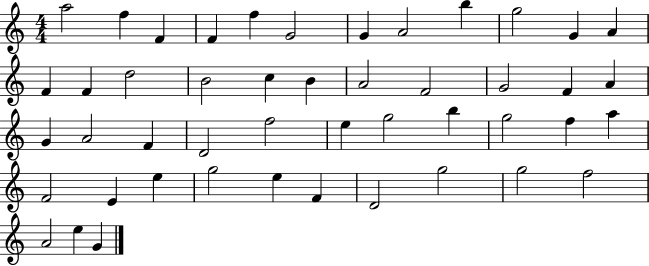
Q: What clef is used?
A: treble